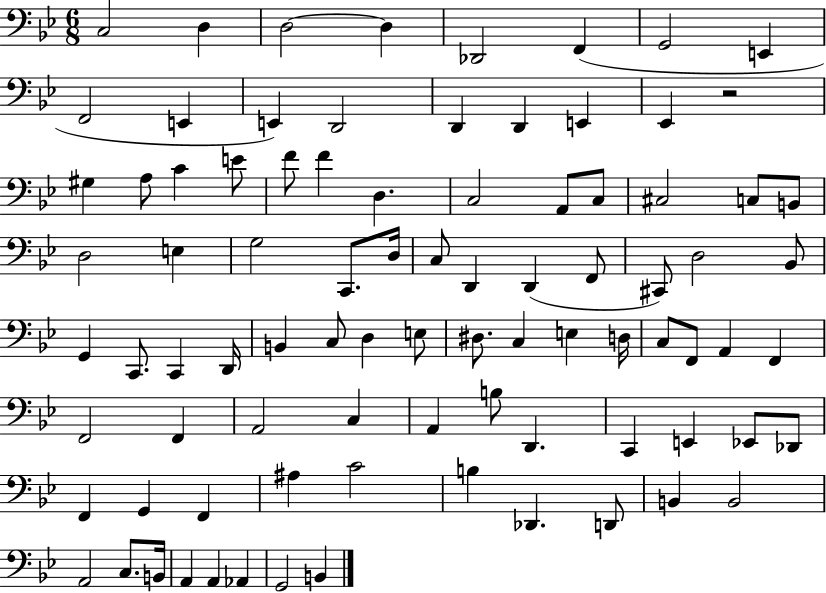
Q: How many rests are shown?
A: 1